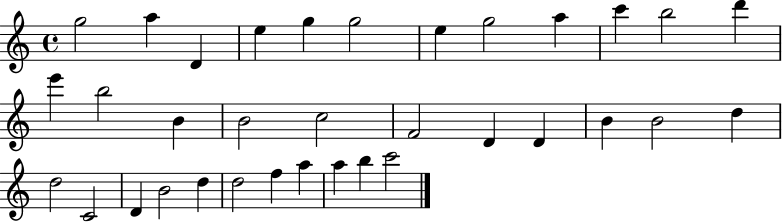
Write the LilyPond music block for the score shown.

{
  \clef treble
  \time 4/4
  \defaultTimeSignature
  \key c \major
  g''2 a''4 d'4 | e''4 g''4 g''2 | e''4 g''2 a''4 | c'''4 b''2 d'''4 | \break e'''4 b''2 b'4 | b'2 c''2 | f'2 d'4 d'4 | b'4 b'2 d''4 | \break d''2 c'2 | d'4 b'2 d''4 | d''2 f''4 a''4 | a''4 b''4 c'''2 | \break \bar "|."
}